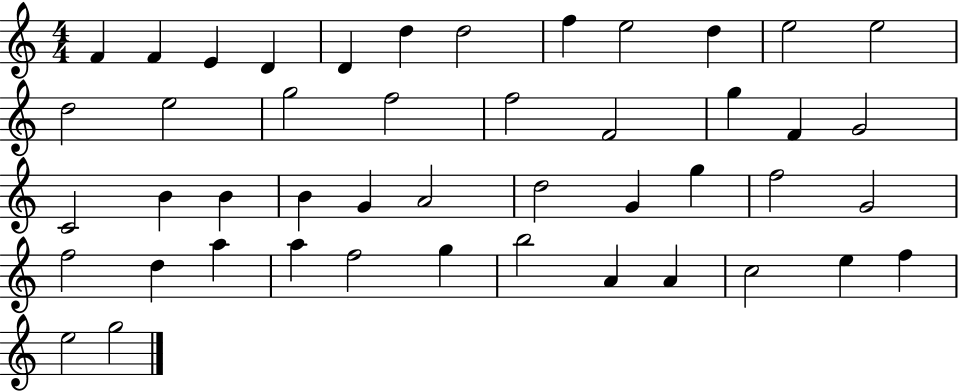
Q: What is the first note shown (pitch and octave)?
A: F4